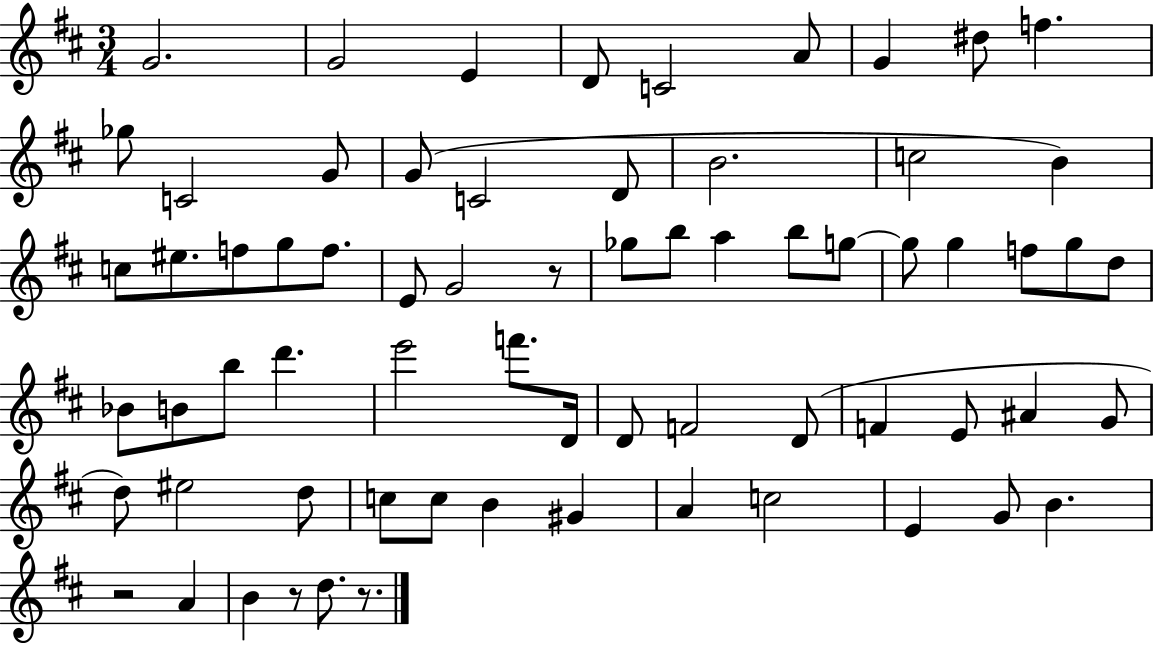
{
  \clef treble
  \numericTimeSignature
  \time 3/4
  \key d \major
  g'2. | g'2 e'4 | d'8 c'2 a'8 | g'4 dis''8 f''4. | \break ges''8 c'2 g'8 | g'8( c'2 d'8 | b'2. | c''2 b'4) | \break c''8 eis''8. f''8 g''8 f''8. | e'8 g'2 r8 | ges''8 b''8 a''4 b''8 g''8~ | g''8 g''4 f''8 g''8 d''8 | \break bes'8 b'8 b''8 d'''4. | e'''2 f'''8. d'16 | d'8 f'2 d'8( | f'4 e'8 ais'4 g'8 | \break d''8) eis''2 d''8 | c''8 c''8 b'4 gis'4 | a'4 c''2 | e'4 g'8 b'4. | \break r2 a'4 | b'4 r8 d''8. r8. | \bar "|."
}